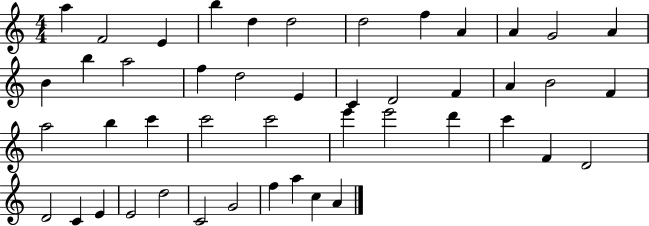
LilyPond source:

{
  \clef treble
  \numericTimeSignature
  \time 4/4
  \key c \major
  a''4 f'2 e'4 | b''4 d''4 d''2 | d''2 f''4 a'4 | a'4 g'2 a'4 | \break b'4 b''4 a''2 | f''4 d''2 e'4 | c'4 d'2 f'4 | a'4 b'2 f'4 | \break a''2 b''4 c'''4 | c'''2 c'''2 | e'''4 e'''2 d'''4 | c'''4 f'4 d'2 | \break d'2 c'4 e'4 | e'2 d''2 | c'2 g'2 | f''4 a''4 c''4 a'4 | \break \bar "|."
}